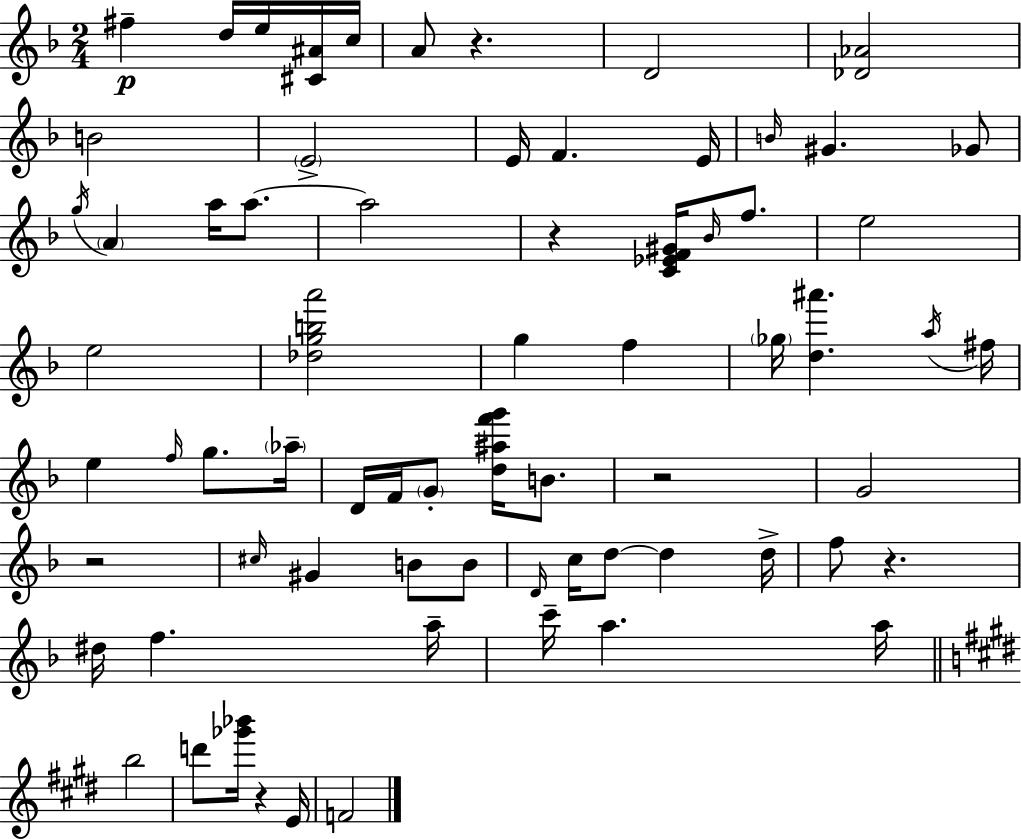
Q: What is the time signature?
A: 2/4